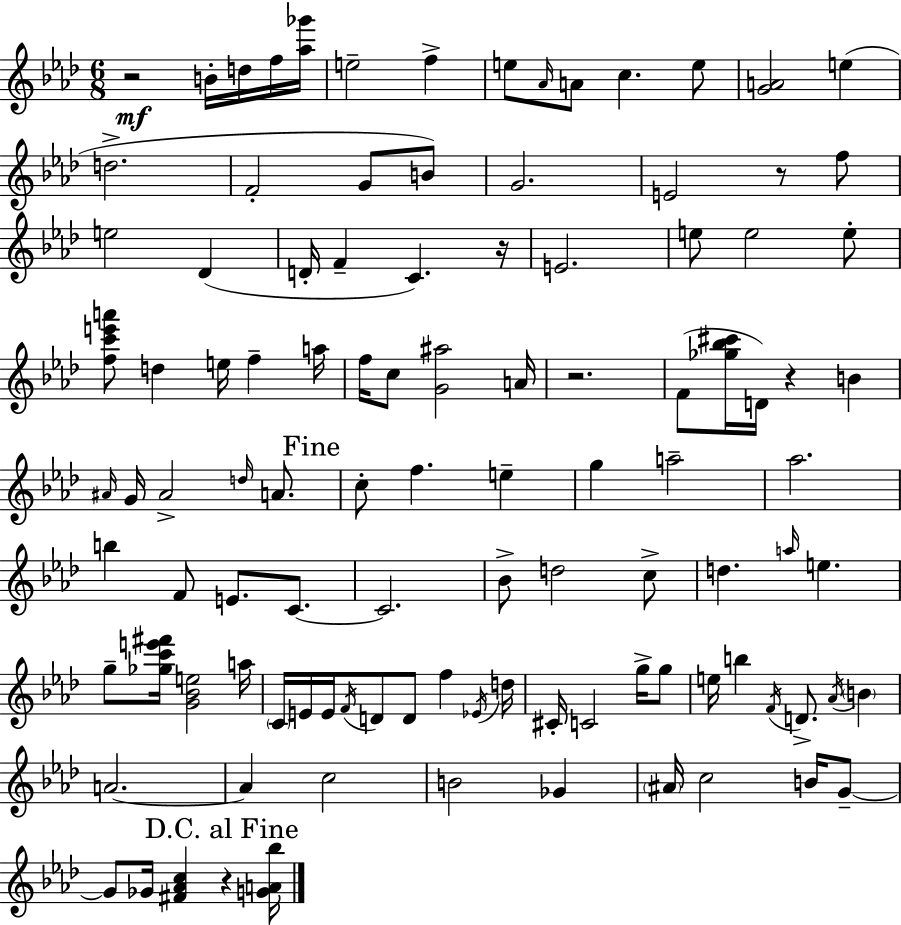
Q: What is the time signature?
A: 6/8